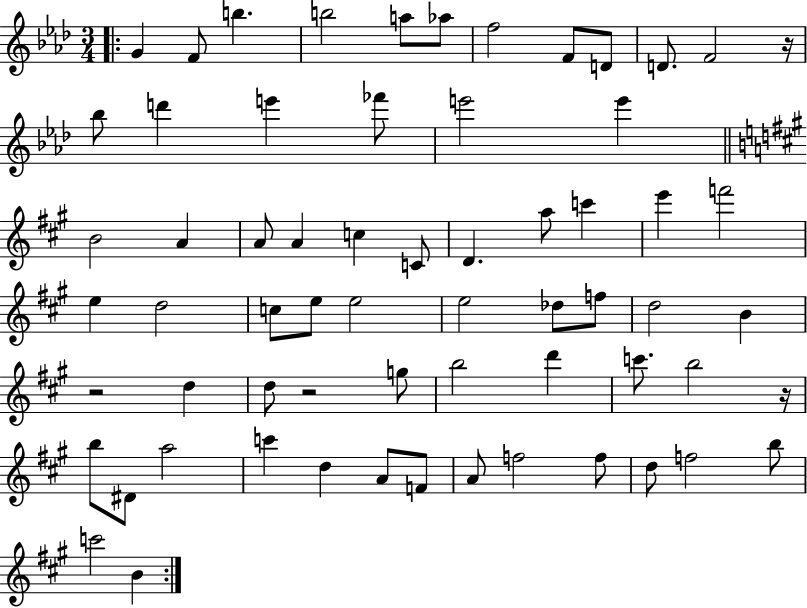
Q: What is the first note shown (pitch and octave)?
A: G4